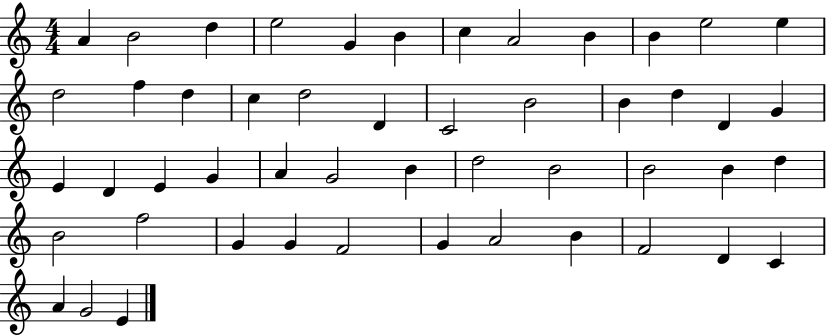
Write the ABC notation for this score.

X:1
T:
M:4/4
L:1/8
K:C
A2 B4 d2 | e4 G2 B2 | c2 A4 B2 | B2 e4 e2 |
d4 f2 d2 | c2 d4 D2 | C4 B4 | B2 d2 D2 G2 |
E2 D2 E2 G2 | A2 G4 B2 | d4 B4 | B4 B2 d2 |
B4 f4 | G2 G2 F4 | G2 A4 B2 | F4 D2 C2 |
A2 G4 E2 |]